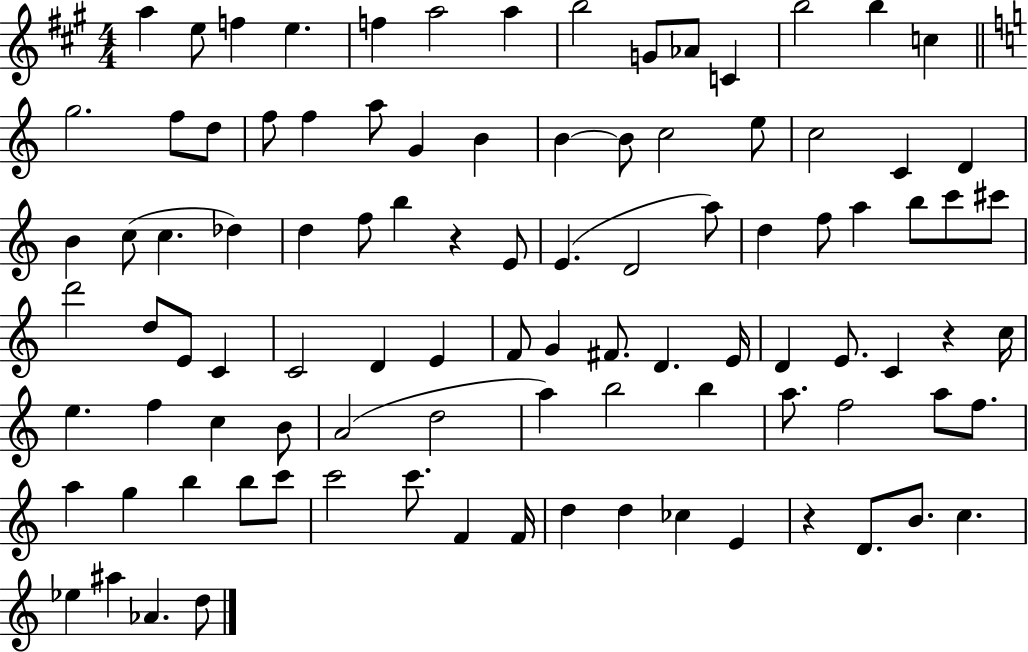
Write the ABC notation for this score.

X:1
T:
M:4/4
L:1/8
K:A
a2 e =f2 e3 | =f2 a4 a2 | b4 =G _A =C2 | b4 b2 =c2 ||
K:C
g6 f d | f f2 a G2 B2 | B2- B c4 e | c4 C2 D2 |
B2 (c c3 _d2) | d2 f b2 z2 E | (E3 D4 a) | d2 f a2 b c' ^c' |
d'4 d E C2 | C4 D2 E2 | F G2 ^F3/2 D3 E/2 | D2 E3/2 C2 z2 c/2 |
e3 f2 c2 B | (A4 d4 | a2) b4 b2 | a3/2 f4 a f3/2 |
a2 g2 b2 b c' | c'4 c'3/2 F2 F/2 | d2 d2 _c2 E2 | z2 D3/2 B3/2 c3 |
_e2 ^a2 _A3 d |]